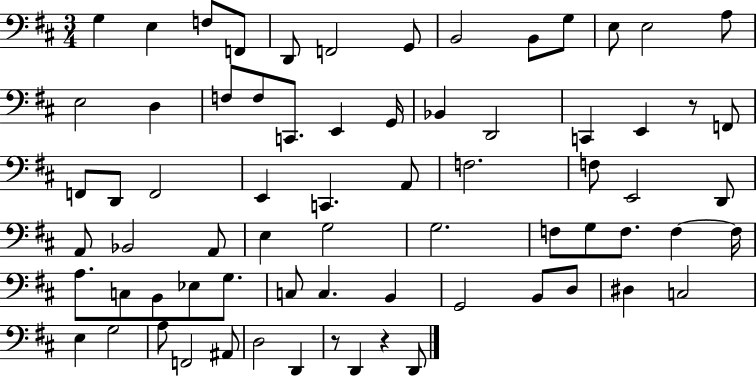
G3/q E3/q F3/e F2/e D2/e F2/h G2/e B2/h B2/e G3/e E3/e E3/h A3/e E3/h D3/q F3/e F3/e C2/e. E2/q G2/s Bb2/q D2/h C2/q E2/q R/e F2/e F2/e D2/e F2/h E2/q C2/q. A2/e F3/h. F3/e E2/h D2/e A2/e Bb2/h A2/e E3/q G3/h G3/h. F3/e G3/e F3/e. F3/q F3/s A3/e. C3/e B2/e Eb3/e G3/e. C3/e C3/q. B2/q G2/h B2/e D3/e D#3/q C3/h E3/q G3/h A3/e F2/h A#2/e D3/h D2/q R/e D2/q R/q D2/e